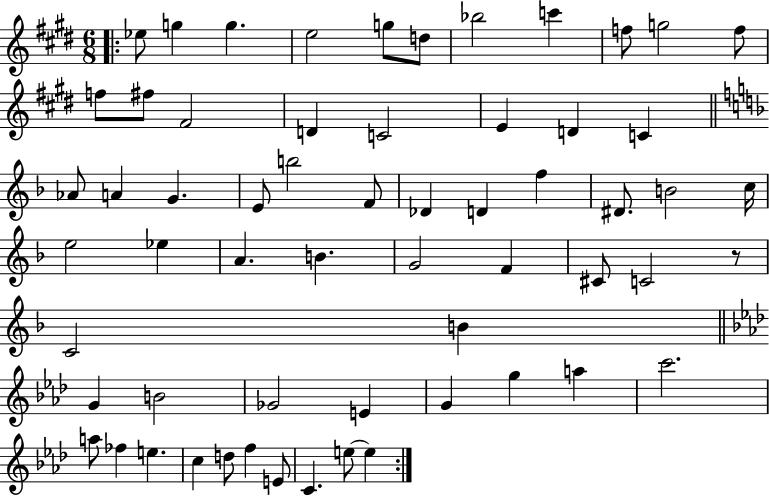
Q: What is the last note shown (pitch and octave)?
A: E5